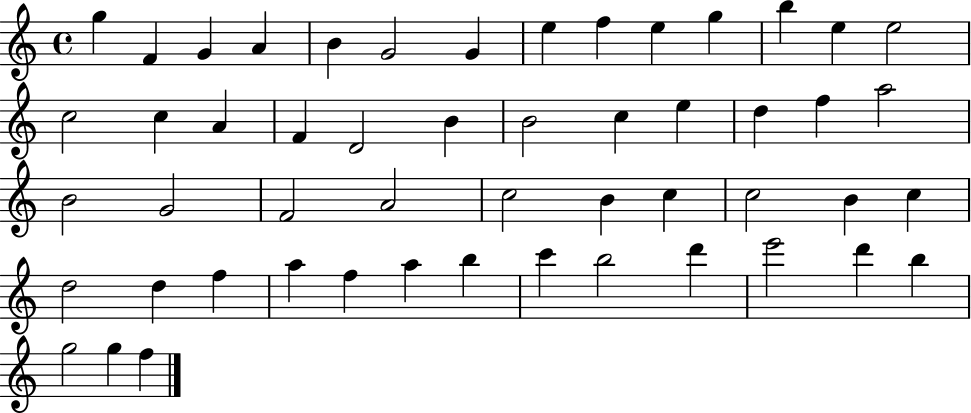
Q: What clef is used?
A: treble